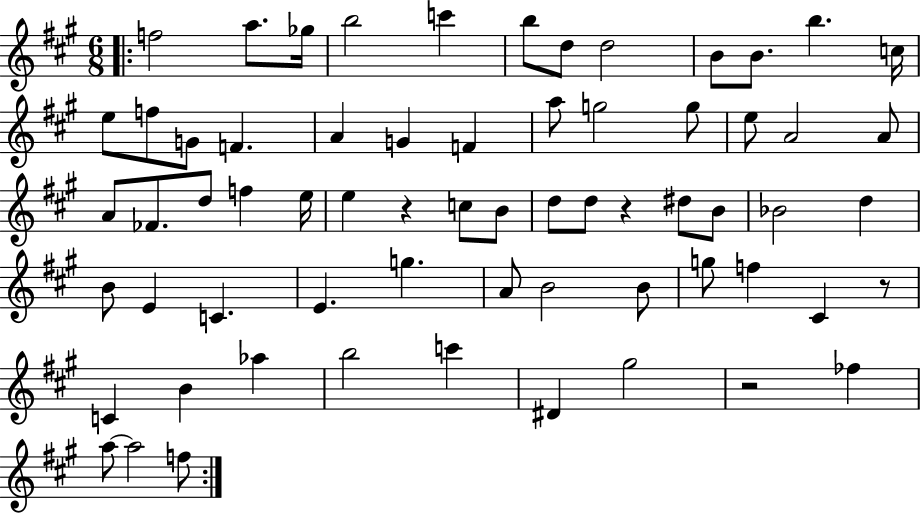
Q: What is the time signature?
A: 6/8